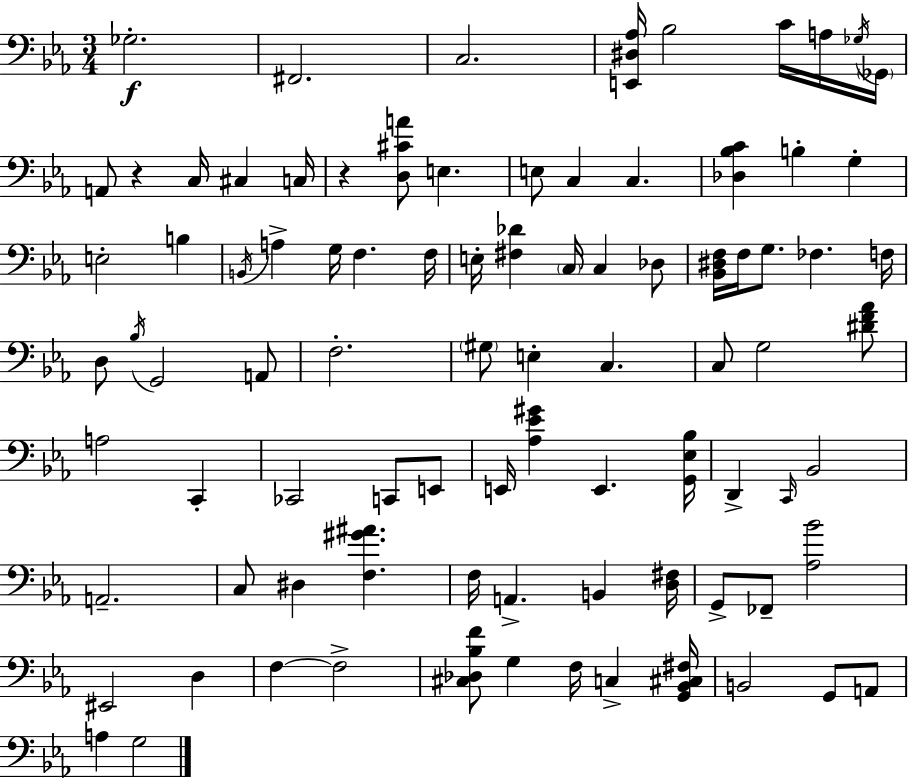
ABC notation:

X:1
T:
M:3/4
L:1/8
K:Eb clef=bass
!f!._G,6 | ^F,,6 | C,6 | [=E,,^D,A,]/2 B,4 C/2 =A,/2 {/_G,/2} _G,,/2 |
=A,, z2 C,/2 ^C,2 =C,/2 | z2 [D,^C=A] =E,3 | =E, C,2 C,3 | [_D,B,C]2 .=B,2 .G,2 |
.=E,4 =B,2 | {/=B,,/2} !accent!=A,2 G,/2 F,3 F,/2 | .=E,/2 [^F,_D]2 C,/2 C,2 _D, | [B,,^D,F,]/2 F,/2 G,3/2 _F,3 =F,/2 |
D, {/B,/2} G,,4 =A,, | .F,6 | ^G, .=E,2 C,3 | C, G,4 [^DFA] |
=A,4 .C,,2 | _C,,4 =C,, =E,, | =E,,/2 [A,_E^G]2 =E,,3 [=G,,_E,B,]/2 | !accent!D,,2 {C,,/2} B,,4 |
!tenuto!=A,,6 | C, ^D,2 [F,^G^A]3 | F,/2 !accent!=A,,3 =B,,2 [D,^F,]/2 | !accent!G,, !tenuto!_F,, [A,B]4 |
^E,,4 D,2 | F,2- !accent!F,4 | [^C,_D,B,F] G,2 F,/2 !accent!=C,2 [G,,B,,^C,^F,]/2 | =B,,4 G,, =A,, |
=A,2 G,4 |]